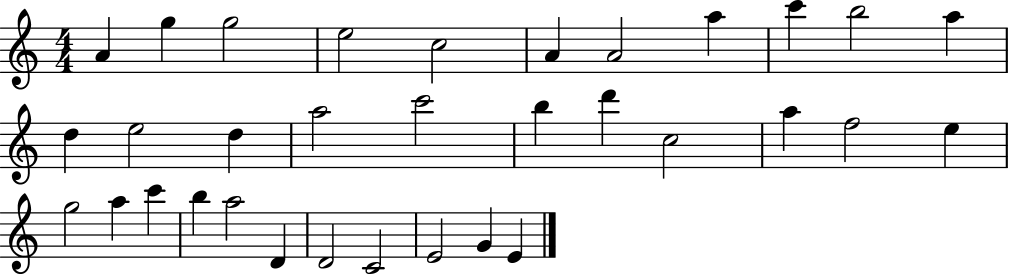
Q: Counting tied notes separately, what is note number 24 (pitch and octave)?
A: A5